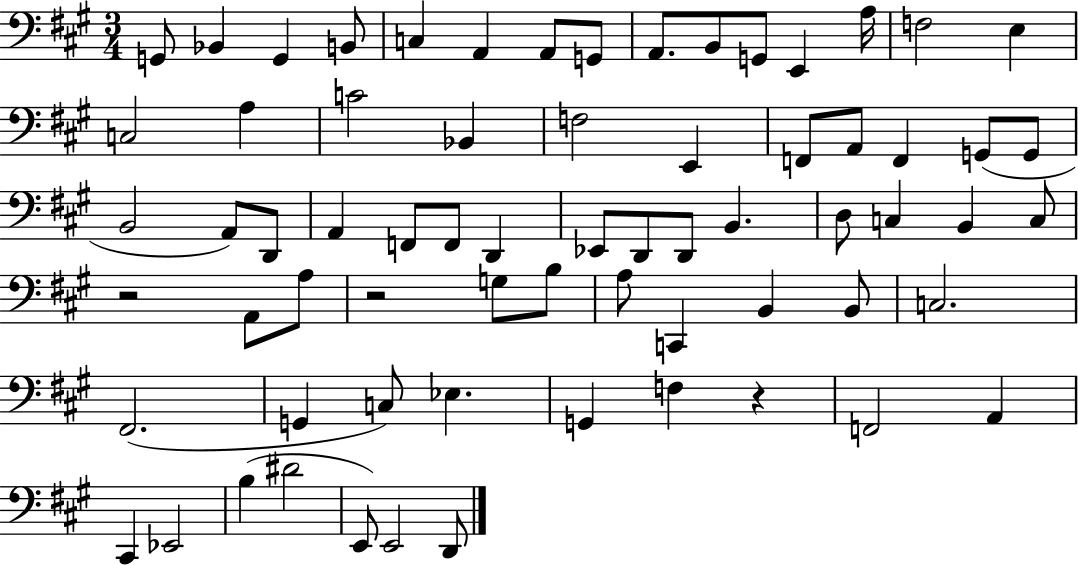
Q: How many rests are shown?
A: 3